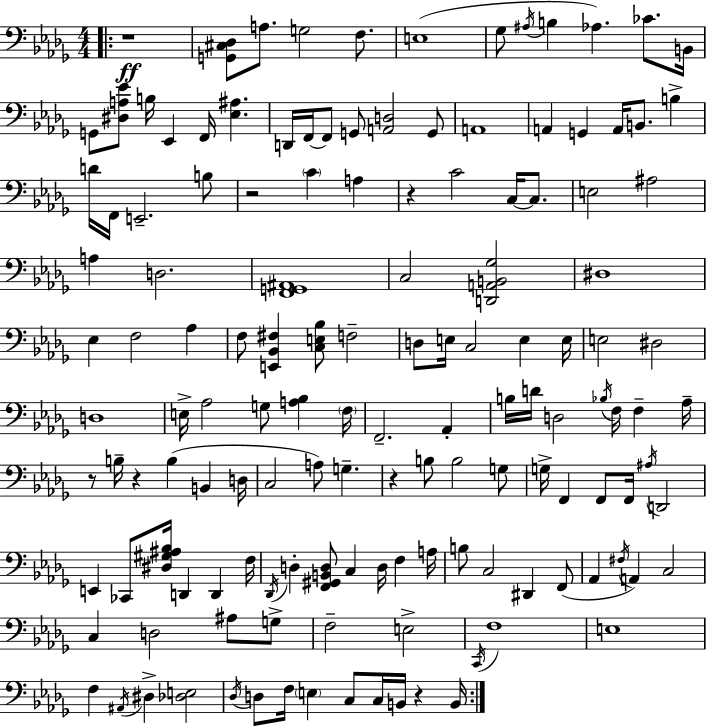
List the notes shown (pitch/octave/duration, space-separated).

R/w [G2,C#3,Db3]/e A3/e. G3/h F3/e. E3/w Gb3/e {A#3/s} B3/q Ab3/q. Cb4/e. B2/s G2/e [D#3,A3,Eb4]/e B3/s Eb2/q F2/s [Eb3,A#3]/q. D2/s F2/s F2/e G2/e [A2,D3]/h G2/e A2/w A2/q G2/q A2/s B2/e. B3/q D4/s F2/s E2/h. B3/e R/h C4/q A3/q R/q C4/h C3/s C3/e. E3/h A#3/h A3/q D3/h. [F2,G2,A#2]/w C3/h [D2,A2,B2,Gb3]/h D#3/w Eb3/q F3/h Ab3/q F3/e [E2,Bb2,F#3]/q [C3,E3,Bb3]/e F3/h D3/e E3/s C3/h E3/q E3/s E3/h D#3/h D3/w E3/s Ab3/h G3/e [A3,Bb3]/q F3/s F2/h. Ab2/q B3/s D4/s D3/h {Bb3/s} F3/s F3/q Ab3/s R/e B3/s R/q B3/q B2/q D3/s C3/h A3/e G3/q. R/q B3/e B3/h G3/e G3/s F2/q F2/e F2/s {A#3/s} D2/h E2/q Cb2/e [D#3,G#3,A#3,Bb3]/s D2/q D2/q F3/s {Db2/s} D3/q [F2,G#2,B2,D3]/e C3/q D3/s F3/q A3/s B3/e C3/h D#2/q F2/e Ab2/q {F#3/s} A2/q C3/h C3/q D3/h A#3/e G3/e F3/h E3/h {C2/s} F3/w E3/w F3/q {A#2/s} D#3/q [Db3,E3]/h {Db3/s} D3/e F3/s E3/q C3/e C3/s B2/s R/q B2/s